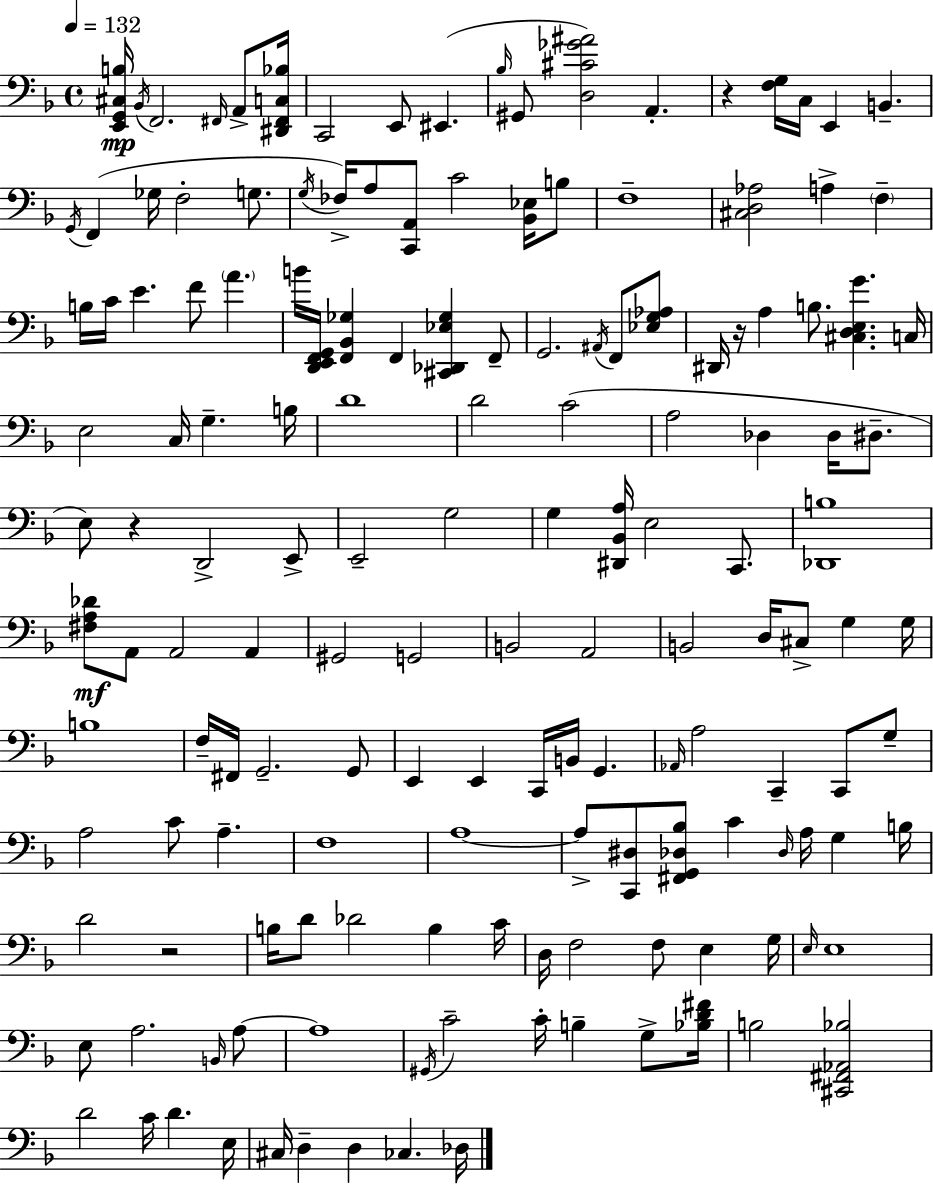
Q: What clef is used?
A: bass